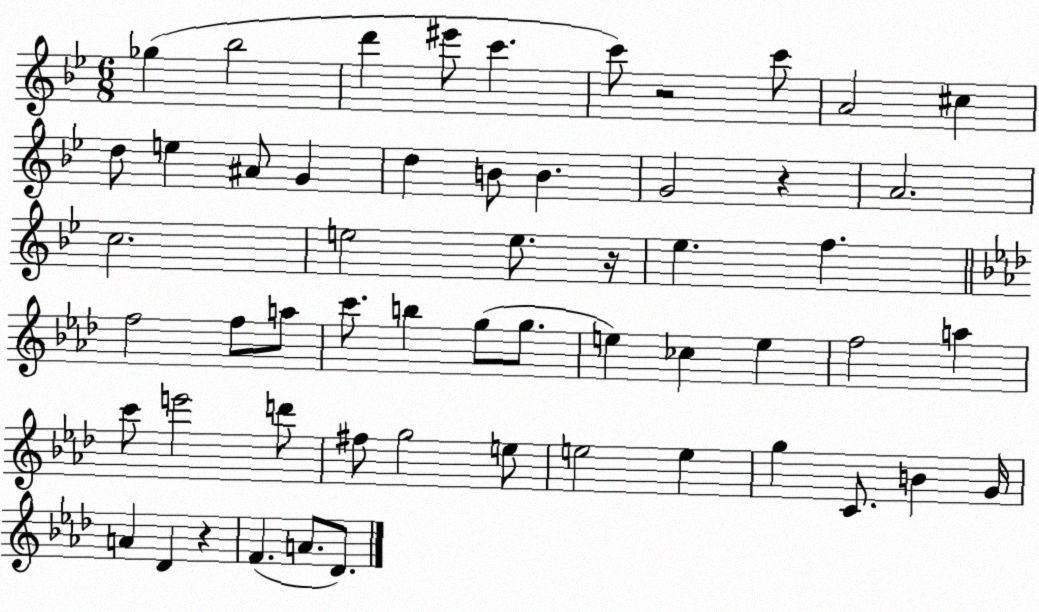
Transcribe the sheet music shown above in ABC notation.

X:1
T:
M:6/8
L:1/8
K:Bb
(_g2 b4 | d'2 ^e' c'3 | c') z4 c' | A4 ^c2 |
d =e2 ^A G2 | d2 =B =B3 | G4 z2 | A6 |
c6 | =e4 =e3/2 z/2 | e3 f3 ||
K:Fm
f4 f =a | c'3/2 =b2 (g g3/2 | =e2) _c2 =e2 | f4 =a2 |
c' =e'4 =d' | ^f g4 =e | =e4 =e2 | g2 C3/2 =B2 G/2 |
=A2 D2 z2 | (F3 =A3/2 D3/2) |]